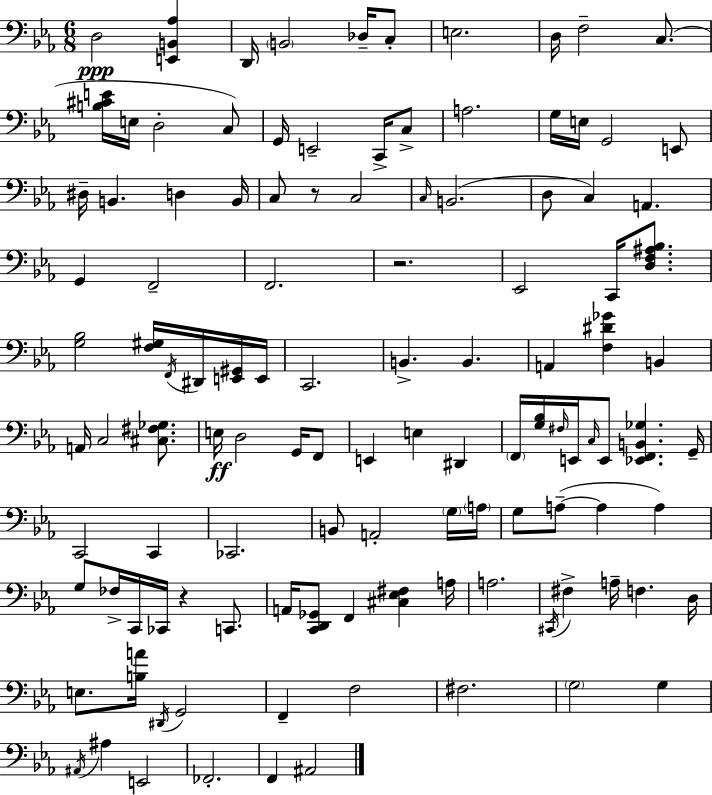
{
  \clef bass
  \numericTimeSignature
  \time 6/8
  \key c \minor
  d2\ppp <e, b, aes>4 | d,16 \parenthesize b,2 des16-- c8-. | e2. | d16 f2-- c8.( | \break <b cis' e'>16 e16 d2-. c8) | g,16 e,2-- c,16-> c8-> | a2. | g16 e16 g,2 e,8 | \break dis16-- b,4. d4 b,16 | c8 r8 c2 | \grace { c16 }( b,2. | d8 c4) a,4. | \break g,4 f,2-- | f,2. | r2. | ees,2 c,16 <d f ais bes>8. | \break <g bes>2 <f gis>16 \acciaccatura { f,16 } dis,16 <e, gis,>16 e,16 | c,2. | b,4.-> b,4. | a,4 <f dis' ges'>4 b,4 | \break a,16 c2 <cis fis ges>8. | e16\ff d2 g,16 f,8 | e,4 e4 dis,4 | \parenthesize f,16 <g bes>16 \grace { fis16 } e,16 \grace { c16 } e,8 <ees, f, b, ges>4. g,16-- | \break c,2 c,4 | ces,2. | b,8 a,2-. \parenthesize g16 \parenthesize a16 | g8 a8--~( a4 a4) | \break g8 fes16-> c,16 ces,16 r4 c,8. | a,16 <c, d, ges,>8 f,4 <cis ees fis>4 a16 | a2. | \acciaccatura { cis,16 } fis4-> a16-- f4. d16 | \break e8. <b a'>16 \acciaccatura { dis,16 } g,2 | f,4-- f2 | fis2. | \parenthesize g2 g4 | \break \acciaccatura { ais,16 } ais4 e,2 | fes,2.-. | f,4 ais,2 | \bar "|."
}